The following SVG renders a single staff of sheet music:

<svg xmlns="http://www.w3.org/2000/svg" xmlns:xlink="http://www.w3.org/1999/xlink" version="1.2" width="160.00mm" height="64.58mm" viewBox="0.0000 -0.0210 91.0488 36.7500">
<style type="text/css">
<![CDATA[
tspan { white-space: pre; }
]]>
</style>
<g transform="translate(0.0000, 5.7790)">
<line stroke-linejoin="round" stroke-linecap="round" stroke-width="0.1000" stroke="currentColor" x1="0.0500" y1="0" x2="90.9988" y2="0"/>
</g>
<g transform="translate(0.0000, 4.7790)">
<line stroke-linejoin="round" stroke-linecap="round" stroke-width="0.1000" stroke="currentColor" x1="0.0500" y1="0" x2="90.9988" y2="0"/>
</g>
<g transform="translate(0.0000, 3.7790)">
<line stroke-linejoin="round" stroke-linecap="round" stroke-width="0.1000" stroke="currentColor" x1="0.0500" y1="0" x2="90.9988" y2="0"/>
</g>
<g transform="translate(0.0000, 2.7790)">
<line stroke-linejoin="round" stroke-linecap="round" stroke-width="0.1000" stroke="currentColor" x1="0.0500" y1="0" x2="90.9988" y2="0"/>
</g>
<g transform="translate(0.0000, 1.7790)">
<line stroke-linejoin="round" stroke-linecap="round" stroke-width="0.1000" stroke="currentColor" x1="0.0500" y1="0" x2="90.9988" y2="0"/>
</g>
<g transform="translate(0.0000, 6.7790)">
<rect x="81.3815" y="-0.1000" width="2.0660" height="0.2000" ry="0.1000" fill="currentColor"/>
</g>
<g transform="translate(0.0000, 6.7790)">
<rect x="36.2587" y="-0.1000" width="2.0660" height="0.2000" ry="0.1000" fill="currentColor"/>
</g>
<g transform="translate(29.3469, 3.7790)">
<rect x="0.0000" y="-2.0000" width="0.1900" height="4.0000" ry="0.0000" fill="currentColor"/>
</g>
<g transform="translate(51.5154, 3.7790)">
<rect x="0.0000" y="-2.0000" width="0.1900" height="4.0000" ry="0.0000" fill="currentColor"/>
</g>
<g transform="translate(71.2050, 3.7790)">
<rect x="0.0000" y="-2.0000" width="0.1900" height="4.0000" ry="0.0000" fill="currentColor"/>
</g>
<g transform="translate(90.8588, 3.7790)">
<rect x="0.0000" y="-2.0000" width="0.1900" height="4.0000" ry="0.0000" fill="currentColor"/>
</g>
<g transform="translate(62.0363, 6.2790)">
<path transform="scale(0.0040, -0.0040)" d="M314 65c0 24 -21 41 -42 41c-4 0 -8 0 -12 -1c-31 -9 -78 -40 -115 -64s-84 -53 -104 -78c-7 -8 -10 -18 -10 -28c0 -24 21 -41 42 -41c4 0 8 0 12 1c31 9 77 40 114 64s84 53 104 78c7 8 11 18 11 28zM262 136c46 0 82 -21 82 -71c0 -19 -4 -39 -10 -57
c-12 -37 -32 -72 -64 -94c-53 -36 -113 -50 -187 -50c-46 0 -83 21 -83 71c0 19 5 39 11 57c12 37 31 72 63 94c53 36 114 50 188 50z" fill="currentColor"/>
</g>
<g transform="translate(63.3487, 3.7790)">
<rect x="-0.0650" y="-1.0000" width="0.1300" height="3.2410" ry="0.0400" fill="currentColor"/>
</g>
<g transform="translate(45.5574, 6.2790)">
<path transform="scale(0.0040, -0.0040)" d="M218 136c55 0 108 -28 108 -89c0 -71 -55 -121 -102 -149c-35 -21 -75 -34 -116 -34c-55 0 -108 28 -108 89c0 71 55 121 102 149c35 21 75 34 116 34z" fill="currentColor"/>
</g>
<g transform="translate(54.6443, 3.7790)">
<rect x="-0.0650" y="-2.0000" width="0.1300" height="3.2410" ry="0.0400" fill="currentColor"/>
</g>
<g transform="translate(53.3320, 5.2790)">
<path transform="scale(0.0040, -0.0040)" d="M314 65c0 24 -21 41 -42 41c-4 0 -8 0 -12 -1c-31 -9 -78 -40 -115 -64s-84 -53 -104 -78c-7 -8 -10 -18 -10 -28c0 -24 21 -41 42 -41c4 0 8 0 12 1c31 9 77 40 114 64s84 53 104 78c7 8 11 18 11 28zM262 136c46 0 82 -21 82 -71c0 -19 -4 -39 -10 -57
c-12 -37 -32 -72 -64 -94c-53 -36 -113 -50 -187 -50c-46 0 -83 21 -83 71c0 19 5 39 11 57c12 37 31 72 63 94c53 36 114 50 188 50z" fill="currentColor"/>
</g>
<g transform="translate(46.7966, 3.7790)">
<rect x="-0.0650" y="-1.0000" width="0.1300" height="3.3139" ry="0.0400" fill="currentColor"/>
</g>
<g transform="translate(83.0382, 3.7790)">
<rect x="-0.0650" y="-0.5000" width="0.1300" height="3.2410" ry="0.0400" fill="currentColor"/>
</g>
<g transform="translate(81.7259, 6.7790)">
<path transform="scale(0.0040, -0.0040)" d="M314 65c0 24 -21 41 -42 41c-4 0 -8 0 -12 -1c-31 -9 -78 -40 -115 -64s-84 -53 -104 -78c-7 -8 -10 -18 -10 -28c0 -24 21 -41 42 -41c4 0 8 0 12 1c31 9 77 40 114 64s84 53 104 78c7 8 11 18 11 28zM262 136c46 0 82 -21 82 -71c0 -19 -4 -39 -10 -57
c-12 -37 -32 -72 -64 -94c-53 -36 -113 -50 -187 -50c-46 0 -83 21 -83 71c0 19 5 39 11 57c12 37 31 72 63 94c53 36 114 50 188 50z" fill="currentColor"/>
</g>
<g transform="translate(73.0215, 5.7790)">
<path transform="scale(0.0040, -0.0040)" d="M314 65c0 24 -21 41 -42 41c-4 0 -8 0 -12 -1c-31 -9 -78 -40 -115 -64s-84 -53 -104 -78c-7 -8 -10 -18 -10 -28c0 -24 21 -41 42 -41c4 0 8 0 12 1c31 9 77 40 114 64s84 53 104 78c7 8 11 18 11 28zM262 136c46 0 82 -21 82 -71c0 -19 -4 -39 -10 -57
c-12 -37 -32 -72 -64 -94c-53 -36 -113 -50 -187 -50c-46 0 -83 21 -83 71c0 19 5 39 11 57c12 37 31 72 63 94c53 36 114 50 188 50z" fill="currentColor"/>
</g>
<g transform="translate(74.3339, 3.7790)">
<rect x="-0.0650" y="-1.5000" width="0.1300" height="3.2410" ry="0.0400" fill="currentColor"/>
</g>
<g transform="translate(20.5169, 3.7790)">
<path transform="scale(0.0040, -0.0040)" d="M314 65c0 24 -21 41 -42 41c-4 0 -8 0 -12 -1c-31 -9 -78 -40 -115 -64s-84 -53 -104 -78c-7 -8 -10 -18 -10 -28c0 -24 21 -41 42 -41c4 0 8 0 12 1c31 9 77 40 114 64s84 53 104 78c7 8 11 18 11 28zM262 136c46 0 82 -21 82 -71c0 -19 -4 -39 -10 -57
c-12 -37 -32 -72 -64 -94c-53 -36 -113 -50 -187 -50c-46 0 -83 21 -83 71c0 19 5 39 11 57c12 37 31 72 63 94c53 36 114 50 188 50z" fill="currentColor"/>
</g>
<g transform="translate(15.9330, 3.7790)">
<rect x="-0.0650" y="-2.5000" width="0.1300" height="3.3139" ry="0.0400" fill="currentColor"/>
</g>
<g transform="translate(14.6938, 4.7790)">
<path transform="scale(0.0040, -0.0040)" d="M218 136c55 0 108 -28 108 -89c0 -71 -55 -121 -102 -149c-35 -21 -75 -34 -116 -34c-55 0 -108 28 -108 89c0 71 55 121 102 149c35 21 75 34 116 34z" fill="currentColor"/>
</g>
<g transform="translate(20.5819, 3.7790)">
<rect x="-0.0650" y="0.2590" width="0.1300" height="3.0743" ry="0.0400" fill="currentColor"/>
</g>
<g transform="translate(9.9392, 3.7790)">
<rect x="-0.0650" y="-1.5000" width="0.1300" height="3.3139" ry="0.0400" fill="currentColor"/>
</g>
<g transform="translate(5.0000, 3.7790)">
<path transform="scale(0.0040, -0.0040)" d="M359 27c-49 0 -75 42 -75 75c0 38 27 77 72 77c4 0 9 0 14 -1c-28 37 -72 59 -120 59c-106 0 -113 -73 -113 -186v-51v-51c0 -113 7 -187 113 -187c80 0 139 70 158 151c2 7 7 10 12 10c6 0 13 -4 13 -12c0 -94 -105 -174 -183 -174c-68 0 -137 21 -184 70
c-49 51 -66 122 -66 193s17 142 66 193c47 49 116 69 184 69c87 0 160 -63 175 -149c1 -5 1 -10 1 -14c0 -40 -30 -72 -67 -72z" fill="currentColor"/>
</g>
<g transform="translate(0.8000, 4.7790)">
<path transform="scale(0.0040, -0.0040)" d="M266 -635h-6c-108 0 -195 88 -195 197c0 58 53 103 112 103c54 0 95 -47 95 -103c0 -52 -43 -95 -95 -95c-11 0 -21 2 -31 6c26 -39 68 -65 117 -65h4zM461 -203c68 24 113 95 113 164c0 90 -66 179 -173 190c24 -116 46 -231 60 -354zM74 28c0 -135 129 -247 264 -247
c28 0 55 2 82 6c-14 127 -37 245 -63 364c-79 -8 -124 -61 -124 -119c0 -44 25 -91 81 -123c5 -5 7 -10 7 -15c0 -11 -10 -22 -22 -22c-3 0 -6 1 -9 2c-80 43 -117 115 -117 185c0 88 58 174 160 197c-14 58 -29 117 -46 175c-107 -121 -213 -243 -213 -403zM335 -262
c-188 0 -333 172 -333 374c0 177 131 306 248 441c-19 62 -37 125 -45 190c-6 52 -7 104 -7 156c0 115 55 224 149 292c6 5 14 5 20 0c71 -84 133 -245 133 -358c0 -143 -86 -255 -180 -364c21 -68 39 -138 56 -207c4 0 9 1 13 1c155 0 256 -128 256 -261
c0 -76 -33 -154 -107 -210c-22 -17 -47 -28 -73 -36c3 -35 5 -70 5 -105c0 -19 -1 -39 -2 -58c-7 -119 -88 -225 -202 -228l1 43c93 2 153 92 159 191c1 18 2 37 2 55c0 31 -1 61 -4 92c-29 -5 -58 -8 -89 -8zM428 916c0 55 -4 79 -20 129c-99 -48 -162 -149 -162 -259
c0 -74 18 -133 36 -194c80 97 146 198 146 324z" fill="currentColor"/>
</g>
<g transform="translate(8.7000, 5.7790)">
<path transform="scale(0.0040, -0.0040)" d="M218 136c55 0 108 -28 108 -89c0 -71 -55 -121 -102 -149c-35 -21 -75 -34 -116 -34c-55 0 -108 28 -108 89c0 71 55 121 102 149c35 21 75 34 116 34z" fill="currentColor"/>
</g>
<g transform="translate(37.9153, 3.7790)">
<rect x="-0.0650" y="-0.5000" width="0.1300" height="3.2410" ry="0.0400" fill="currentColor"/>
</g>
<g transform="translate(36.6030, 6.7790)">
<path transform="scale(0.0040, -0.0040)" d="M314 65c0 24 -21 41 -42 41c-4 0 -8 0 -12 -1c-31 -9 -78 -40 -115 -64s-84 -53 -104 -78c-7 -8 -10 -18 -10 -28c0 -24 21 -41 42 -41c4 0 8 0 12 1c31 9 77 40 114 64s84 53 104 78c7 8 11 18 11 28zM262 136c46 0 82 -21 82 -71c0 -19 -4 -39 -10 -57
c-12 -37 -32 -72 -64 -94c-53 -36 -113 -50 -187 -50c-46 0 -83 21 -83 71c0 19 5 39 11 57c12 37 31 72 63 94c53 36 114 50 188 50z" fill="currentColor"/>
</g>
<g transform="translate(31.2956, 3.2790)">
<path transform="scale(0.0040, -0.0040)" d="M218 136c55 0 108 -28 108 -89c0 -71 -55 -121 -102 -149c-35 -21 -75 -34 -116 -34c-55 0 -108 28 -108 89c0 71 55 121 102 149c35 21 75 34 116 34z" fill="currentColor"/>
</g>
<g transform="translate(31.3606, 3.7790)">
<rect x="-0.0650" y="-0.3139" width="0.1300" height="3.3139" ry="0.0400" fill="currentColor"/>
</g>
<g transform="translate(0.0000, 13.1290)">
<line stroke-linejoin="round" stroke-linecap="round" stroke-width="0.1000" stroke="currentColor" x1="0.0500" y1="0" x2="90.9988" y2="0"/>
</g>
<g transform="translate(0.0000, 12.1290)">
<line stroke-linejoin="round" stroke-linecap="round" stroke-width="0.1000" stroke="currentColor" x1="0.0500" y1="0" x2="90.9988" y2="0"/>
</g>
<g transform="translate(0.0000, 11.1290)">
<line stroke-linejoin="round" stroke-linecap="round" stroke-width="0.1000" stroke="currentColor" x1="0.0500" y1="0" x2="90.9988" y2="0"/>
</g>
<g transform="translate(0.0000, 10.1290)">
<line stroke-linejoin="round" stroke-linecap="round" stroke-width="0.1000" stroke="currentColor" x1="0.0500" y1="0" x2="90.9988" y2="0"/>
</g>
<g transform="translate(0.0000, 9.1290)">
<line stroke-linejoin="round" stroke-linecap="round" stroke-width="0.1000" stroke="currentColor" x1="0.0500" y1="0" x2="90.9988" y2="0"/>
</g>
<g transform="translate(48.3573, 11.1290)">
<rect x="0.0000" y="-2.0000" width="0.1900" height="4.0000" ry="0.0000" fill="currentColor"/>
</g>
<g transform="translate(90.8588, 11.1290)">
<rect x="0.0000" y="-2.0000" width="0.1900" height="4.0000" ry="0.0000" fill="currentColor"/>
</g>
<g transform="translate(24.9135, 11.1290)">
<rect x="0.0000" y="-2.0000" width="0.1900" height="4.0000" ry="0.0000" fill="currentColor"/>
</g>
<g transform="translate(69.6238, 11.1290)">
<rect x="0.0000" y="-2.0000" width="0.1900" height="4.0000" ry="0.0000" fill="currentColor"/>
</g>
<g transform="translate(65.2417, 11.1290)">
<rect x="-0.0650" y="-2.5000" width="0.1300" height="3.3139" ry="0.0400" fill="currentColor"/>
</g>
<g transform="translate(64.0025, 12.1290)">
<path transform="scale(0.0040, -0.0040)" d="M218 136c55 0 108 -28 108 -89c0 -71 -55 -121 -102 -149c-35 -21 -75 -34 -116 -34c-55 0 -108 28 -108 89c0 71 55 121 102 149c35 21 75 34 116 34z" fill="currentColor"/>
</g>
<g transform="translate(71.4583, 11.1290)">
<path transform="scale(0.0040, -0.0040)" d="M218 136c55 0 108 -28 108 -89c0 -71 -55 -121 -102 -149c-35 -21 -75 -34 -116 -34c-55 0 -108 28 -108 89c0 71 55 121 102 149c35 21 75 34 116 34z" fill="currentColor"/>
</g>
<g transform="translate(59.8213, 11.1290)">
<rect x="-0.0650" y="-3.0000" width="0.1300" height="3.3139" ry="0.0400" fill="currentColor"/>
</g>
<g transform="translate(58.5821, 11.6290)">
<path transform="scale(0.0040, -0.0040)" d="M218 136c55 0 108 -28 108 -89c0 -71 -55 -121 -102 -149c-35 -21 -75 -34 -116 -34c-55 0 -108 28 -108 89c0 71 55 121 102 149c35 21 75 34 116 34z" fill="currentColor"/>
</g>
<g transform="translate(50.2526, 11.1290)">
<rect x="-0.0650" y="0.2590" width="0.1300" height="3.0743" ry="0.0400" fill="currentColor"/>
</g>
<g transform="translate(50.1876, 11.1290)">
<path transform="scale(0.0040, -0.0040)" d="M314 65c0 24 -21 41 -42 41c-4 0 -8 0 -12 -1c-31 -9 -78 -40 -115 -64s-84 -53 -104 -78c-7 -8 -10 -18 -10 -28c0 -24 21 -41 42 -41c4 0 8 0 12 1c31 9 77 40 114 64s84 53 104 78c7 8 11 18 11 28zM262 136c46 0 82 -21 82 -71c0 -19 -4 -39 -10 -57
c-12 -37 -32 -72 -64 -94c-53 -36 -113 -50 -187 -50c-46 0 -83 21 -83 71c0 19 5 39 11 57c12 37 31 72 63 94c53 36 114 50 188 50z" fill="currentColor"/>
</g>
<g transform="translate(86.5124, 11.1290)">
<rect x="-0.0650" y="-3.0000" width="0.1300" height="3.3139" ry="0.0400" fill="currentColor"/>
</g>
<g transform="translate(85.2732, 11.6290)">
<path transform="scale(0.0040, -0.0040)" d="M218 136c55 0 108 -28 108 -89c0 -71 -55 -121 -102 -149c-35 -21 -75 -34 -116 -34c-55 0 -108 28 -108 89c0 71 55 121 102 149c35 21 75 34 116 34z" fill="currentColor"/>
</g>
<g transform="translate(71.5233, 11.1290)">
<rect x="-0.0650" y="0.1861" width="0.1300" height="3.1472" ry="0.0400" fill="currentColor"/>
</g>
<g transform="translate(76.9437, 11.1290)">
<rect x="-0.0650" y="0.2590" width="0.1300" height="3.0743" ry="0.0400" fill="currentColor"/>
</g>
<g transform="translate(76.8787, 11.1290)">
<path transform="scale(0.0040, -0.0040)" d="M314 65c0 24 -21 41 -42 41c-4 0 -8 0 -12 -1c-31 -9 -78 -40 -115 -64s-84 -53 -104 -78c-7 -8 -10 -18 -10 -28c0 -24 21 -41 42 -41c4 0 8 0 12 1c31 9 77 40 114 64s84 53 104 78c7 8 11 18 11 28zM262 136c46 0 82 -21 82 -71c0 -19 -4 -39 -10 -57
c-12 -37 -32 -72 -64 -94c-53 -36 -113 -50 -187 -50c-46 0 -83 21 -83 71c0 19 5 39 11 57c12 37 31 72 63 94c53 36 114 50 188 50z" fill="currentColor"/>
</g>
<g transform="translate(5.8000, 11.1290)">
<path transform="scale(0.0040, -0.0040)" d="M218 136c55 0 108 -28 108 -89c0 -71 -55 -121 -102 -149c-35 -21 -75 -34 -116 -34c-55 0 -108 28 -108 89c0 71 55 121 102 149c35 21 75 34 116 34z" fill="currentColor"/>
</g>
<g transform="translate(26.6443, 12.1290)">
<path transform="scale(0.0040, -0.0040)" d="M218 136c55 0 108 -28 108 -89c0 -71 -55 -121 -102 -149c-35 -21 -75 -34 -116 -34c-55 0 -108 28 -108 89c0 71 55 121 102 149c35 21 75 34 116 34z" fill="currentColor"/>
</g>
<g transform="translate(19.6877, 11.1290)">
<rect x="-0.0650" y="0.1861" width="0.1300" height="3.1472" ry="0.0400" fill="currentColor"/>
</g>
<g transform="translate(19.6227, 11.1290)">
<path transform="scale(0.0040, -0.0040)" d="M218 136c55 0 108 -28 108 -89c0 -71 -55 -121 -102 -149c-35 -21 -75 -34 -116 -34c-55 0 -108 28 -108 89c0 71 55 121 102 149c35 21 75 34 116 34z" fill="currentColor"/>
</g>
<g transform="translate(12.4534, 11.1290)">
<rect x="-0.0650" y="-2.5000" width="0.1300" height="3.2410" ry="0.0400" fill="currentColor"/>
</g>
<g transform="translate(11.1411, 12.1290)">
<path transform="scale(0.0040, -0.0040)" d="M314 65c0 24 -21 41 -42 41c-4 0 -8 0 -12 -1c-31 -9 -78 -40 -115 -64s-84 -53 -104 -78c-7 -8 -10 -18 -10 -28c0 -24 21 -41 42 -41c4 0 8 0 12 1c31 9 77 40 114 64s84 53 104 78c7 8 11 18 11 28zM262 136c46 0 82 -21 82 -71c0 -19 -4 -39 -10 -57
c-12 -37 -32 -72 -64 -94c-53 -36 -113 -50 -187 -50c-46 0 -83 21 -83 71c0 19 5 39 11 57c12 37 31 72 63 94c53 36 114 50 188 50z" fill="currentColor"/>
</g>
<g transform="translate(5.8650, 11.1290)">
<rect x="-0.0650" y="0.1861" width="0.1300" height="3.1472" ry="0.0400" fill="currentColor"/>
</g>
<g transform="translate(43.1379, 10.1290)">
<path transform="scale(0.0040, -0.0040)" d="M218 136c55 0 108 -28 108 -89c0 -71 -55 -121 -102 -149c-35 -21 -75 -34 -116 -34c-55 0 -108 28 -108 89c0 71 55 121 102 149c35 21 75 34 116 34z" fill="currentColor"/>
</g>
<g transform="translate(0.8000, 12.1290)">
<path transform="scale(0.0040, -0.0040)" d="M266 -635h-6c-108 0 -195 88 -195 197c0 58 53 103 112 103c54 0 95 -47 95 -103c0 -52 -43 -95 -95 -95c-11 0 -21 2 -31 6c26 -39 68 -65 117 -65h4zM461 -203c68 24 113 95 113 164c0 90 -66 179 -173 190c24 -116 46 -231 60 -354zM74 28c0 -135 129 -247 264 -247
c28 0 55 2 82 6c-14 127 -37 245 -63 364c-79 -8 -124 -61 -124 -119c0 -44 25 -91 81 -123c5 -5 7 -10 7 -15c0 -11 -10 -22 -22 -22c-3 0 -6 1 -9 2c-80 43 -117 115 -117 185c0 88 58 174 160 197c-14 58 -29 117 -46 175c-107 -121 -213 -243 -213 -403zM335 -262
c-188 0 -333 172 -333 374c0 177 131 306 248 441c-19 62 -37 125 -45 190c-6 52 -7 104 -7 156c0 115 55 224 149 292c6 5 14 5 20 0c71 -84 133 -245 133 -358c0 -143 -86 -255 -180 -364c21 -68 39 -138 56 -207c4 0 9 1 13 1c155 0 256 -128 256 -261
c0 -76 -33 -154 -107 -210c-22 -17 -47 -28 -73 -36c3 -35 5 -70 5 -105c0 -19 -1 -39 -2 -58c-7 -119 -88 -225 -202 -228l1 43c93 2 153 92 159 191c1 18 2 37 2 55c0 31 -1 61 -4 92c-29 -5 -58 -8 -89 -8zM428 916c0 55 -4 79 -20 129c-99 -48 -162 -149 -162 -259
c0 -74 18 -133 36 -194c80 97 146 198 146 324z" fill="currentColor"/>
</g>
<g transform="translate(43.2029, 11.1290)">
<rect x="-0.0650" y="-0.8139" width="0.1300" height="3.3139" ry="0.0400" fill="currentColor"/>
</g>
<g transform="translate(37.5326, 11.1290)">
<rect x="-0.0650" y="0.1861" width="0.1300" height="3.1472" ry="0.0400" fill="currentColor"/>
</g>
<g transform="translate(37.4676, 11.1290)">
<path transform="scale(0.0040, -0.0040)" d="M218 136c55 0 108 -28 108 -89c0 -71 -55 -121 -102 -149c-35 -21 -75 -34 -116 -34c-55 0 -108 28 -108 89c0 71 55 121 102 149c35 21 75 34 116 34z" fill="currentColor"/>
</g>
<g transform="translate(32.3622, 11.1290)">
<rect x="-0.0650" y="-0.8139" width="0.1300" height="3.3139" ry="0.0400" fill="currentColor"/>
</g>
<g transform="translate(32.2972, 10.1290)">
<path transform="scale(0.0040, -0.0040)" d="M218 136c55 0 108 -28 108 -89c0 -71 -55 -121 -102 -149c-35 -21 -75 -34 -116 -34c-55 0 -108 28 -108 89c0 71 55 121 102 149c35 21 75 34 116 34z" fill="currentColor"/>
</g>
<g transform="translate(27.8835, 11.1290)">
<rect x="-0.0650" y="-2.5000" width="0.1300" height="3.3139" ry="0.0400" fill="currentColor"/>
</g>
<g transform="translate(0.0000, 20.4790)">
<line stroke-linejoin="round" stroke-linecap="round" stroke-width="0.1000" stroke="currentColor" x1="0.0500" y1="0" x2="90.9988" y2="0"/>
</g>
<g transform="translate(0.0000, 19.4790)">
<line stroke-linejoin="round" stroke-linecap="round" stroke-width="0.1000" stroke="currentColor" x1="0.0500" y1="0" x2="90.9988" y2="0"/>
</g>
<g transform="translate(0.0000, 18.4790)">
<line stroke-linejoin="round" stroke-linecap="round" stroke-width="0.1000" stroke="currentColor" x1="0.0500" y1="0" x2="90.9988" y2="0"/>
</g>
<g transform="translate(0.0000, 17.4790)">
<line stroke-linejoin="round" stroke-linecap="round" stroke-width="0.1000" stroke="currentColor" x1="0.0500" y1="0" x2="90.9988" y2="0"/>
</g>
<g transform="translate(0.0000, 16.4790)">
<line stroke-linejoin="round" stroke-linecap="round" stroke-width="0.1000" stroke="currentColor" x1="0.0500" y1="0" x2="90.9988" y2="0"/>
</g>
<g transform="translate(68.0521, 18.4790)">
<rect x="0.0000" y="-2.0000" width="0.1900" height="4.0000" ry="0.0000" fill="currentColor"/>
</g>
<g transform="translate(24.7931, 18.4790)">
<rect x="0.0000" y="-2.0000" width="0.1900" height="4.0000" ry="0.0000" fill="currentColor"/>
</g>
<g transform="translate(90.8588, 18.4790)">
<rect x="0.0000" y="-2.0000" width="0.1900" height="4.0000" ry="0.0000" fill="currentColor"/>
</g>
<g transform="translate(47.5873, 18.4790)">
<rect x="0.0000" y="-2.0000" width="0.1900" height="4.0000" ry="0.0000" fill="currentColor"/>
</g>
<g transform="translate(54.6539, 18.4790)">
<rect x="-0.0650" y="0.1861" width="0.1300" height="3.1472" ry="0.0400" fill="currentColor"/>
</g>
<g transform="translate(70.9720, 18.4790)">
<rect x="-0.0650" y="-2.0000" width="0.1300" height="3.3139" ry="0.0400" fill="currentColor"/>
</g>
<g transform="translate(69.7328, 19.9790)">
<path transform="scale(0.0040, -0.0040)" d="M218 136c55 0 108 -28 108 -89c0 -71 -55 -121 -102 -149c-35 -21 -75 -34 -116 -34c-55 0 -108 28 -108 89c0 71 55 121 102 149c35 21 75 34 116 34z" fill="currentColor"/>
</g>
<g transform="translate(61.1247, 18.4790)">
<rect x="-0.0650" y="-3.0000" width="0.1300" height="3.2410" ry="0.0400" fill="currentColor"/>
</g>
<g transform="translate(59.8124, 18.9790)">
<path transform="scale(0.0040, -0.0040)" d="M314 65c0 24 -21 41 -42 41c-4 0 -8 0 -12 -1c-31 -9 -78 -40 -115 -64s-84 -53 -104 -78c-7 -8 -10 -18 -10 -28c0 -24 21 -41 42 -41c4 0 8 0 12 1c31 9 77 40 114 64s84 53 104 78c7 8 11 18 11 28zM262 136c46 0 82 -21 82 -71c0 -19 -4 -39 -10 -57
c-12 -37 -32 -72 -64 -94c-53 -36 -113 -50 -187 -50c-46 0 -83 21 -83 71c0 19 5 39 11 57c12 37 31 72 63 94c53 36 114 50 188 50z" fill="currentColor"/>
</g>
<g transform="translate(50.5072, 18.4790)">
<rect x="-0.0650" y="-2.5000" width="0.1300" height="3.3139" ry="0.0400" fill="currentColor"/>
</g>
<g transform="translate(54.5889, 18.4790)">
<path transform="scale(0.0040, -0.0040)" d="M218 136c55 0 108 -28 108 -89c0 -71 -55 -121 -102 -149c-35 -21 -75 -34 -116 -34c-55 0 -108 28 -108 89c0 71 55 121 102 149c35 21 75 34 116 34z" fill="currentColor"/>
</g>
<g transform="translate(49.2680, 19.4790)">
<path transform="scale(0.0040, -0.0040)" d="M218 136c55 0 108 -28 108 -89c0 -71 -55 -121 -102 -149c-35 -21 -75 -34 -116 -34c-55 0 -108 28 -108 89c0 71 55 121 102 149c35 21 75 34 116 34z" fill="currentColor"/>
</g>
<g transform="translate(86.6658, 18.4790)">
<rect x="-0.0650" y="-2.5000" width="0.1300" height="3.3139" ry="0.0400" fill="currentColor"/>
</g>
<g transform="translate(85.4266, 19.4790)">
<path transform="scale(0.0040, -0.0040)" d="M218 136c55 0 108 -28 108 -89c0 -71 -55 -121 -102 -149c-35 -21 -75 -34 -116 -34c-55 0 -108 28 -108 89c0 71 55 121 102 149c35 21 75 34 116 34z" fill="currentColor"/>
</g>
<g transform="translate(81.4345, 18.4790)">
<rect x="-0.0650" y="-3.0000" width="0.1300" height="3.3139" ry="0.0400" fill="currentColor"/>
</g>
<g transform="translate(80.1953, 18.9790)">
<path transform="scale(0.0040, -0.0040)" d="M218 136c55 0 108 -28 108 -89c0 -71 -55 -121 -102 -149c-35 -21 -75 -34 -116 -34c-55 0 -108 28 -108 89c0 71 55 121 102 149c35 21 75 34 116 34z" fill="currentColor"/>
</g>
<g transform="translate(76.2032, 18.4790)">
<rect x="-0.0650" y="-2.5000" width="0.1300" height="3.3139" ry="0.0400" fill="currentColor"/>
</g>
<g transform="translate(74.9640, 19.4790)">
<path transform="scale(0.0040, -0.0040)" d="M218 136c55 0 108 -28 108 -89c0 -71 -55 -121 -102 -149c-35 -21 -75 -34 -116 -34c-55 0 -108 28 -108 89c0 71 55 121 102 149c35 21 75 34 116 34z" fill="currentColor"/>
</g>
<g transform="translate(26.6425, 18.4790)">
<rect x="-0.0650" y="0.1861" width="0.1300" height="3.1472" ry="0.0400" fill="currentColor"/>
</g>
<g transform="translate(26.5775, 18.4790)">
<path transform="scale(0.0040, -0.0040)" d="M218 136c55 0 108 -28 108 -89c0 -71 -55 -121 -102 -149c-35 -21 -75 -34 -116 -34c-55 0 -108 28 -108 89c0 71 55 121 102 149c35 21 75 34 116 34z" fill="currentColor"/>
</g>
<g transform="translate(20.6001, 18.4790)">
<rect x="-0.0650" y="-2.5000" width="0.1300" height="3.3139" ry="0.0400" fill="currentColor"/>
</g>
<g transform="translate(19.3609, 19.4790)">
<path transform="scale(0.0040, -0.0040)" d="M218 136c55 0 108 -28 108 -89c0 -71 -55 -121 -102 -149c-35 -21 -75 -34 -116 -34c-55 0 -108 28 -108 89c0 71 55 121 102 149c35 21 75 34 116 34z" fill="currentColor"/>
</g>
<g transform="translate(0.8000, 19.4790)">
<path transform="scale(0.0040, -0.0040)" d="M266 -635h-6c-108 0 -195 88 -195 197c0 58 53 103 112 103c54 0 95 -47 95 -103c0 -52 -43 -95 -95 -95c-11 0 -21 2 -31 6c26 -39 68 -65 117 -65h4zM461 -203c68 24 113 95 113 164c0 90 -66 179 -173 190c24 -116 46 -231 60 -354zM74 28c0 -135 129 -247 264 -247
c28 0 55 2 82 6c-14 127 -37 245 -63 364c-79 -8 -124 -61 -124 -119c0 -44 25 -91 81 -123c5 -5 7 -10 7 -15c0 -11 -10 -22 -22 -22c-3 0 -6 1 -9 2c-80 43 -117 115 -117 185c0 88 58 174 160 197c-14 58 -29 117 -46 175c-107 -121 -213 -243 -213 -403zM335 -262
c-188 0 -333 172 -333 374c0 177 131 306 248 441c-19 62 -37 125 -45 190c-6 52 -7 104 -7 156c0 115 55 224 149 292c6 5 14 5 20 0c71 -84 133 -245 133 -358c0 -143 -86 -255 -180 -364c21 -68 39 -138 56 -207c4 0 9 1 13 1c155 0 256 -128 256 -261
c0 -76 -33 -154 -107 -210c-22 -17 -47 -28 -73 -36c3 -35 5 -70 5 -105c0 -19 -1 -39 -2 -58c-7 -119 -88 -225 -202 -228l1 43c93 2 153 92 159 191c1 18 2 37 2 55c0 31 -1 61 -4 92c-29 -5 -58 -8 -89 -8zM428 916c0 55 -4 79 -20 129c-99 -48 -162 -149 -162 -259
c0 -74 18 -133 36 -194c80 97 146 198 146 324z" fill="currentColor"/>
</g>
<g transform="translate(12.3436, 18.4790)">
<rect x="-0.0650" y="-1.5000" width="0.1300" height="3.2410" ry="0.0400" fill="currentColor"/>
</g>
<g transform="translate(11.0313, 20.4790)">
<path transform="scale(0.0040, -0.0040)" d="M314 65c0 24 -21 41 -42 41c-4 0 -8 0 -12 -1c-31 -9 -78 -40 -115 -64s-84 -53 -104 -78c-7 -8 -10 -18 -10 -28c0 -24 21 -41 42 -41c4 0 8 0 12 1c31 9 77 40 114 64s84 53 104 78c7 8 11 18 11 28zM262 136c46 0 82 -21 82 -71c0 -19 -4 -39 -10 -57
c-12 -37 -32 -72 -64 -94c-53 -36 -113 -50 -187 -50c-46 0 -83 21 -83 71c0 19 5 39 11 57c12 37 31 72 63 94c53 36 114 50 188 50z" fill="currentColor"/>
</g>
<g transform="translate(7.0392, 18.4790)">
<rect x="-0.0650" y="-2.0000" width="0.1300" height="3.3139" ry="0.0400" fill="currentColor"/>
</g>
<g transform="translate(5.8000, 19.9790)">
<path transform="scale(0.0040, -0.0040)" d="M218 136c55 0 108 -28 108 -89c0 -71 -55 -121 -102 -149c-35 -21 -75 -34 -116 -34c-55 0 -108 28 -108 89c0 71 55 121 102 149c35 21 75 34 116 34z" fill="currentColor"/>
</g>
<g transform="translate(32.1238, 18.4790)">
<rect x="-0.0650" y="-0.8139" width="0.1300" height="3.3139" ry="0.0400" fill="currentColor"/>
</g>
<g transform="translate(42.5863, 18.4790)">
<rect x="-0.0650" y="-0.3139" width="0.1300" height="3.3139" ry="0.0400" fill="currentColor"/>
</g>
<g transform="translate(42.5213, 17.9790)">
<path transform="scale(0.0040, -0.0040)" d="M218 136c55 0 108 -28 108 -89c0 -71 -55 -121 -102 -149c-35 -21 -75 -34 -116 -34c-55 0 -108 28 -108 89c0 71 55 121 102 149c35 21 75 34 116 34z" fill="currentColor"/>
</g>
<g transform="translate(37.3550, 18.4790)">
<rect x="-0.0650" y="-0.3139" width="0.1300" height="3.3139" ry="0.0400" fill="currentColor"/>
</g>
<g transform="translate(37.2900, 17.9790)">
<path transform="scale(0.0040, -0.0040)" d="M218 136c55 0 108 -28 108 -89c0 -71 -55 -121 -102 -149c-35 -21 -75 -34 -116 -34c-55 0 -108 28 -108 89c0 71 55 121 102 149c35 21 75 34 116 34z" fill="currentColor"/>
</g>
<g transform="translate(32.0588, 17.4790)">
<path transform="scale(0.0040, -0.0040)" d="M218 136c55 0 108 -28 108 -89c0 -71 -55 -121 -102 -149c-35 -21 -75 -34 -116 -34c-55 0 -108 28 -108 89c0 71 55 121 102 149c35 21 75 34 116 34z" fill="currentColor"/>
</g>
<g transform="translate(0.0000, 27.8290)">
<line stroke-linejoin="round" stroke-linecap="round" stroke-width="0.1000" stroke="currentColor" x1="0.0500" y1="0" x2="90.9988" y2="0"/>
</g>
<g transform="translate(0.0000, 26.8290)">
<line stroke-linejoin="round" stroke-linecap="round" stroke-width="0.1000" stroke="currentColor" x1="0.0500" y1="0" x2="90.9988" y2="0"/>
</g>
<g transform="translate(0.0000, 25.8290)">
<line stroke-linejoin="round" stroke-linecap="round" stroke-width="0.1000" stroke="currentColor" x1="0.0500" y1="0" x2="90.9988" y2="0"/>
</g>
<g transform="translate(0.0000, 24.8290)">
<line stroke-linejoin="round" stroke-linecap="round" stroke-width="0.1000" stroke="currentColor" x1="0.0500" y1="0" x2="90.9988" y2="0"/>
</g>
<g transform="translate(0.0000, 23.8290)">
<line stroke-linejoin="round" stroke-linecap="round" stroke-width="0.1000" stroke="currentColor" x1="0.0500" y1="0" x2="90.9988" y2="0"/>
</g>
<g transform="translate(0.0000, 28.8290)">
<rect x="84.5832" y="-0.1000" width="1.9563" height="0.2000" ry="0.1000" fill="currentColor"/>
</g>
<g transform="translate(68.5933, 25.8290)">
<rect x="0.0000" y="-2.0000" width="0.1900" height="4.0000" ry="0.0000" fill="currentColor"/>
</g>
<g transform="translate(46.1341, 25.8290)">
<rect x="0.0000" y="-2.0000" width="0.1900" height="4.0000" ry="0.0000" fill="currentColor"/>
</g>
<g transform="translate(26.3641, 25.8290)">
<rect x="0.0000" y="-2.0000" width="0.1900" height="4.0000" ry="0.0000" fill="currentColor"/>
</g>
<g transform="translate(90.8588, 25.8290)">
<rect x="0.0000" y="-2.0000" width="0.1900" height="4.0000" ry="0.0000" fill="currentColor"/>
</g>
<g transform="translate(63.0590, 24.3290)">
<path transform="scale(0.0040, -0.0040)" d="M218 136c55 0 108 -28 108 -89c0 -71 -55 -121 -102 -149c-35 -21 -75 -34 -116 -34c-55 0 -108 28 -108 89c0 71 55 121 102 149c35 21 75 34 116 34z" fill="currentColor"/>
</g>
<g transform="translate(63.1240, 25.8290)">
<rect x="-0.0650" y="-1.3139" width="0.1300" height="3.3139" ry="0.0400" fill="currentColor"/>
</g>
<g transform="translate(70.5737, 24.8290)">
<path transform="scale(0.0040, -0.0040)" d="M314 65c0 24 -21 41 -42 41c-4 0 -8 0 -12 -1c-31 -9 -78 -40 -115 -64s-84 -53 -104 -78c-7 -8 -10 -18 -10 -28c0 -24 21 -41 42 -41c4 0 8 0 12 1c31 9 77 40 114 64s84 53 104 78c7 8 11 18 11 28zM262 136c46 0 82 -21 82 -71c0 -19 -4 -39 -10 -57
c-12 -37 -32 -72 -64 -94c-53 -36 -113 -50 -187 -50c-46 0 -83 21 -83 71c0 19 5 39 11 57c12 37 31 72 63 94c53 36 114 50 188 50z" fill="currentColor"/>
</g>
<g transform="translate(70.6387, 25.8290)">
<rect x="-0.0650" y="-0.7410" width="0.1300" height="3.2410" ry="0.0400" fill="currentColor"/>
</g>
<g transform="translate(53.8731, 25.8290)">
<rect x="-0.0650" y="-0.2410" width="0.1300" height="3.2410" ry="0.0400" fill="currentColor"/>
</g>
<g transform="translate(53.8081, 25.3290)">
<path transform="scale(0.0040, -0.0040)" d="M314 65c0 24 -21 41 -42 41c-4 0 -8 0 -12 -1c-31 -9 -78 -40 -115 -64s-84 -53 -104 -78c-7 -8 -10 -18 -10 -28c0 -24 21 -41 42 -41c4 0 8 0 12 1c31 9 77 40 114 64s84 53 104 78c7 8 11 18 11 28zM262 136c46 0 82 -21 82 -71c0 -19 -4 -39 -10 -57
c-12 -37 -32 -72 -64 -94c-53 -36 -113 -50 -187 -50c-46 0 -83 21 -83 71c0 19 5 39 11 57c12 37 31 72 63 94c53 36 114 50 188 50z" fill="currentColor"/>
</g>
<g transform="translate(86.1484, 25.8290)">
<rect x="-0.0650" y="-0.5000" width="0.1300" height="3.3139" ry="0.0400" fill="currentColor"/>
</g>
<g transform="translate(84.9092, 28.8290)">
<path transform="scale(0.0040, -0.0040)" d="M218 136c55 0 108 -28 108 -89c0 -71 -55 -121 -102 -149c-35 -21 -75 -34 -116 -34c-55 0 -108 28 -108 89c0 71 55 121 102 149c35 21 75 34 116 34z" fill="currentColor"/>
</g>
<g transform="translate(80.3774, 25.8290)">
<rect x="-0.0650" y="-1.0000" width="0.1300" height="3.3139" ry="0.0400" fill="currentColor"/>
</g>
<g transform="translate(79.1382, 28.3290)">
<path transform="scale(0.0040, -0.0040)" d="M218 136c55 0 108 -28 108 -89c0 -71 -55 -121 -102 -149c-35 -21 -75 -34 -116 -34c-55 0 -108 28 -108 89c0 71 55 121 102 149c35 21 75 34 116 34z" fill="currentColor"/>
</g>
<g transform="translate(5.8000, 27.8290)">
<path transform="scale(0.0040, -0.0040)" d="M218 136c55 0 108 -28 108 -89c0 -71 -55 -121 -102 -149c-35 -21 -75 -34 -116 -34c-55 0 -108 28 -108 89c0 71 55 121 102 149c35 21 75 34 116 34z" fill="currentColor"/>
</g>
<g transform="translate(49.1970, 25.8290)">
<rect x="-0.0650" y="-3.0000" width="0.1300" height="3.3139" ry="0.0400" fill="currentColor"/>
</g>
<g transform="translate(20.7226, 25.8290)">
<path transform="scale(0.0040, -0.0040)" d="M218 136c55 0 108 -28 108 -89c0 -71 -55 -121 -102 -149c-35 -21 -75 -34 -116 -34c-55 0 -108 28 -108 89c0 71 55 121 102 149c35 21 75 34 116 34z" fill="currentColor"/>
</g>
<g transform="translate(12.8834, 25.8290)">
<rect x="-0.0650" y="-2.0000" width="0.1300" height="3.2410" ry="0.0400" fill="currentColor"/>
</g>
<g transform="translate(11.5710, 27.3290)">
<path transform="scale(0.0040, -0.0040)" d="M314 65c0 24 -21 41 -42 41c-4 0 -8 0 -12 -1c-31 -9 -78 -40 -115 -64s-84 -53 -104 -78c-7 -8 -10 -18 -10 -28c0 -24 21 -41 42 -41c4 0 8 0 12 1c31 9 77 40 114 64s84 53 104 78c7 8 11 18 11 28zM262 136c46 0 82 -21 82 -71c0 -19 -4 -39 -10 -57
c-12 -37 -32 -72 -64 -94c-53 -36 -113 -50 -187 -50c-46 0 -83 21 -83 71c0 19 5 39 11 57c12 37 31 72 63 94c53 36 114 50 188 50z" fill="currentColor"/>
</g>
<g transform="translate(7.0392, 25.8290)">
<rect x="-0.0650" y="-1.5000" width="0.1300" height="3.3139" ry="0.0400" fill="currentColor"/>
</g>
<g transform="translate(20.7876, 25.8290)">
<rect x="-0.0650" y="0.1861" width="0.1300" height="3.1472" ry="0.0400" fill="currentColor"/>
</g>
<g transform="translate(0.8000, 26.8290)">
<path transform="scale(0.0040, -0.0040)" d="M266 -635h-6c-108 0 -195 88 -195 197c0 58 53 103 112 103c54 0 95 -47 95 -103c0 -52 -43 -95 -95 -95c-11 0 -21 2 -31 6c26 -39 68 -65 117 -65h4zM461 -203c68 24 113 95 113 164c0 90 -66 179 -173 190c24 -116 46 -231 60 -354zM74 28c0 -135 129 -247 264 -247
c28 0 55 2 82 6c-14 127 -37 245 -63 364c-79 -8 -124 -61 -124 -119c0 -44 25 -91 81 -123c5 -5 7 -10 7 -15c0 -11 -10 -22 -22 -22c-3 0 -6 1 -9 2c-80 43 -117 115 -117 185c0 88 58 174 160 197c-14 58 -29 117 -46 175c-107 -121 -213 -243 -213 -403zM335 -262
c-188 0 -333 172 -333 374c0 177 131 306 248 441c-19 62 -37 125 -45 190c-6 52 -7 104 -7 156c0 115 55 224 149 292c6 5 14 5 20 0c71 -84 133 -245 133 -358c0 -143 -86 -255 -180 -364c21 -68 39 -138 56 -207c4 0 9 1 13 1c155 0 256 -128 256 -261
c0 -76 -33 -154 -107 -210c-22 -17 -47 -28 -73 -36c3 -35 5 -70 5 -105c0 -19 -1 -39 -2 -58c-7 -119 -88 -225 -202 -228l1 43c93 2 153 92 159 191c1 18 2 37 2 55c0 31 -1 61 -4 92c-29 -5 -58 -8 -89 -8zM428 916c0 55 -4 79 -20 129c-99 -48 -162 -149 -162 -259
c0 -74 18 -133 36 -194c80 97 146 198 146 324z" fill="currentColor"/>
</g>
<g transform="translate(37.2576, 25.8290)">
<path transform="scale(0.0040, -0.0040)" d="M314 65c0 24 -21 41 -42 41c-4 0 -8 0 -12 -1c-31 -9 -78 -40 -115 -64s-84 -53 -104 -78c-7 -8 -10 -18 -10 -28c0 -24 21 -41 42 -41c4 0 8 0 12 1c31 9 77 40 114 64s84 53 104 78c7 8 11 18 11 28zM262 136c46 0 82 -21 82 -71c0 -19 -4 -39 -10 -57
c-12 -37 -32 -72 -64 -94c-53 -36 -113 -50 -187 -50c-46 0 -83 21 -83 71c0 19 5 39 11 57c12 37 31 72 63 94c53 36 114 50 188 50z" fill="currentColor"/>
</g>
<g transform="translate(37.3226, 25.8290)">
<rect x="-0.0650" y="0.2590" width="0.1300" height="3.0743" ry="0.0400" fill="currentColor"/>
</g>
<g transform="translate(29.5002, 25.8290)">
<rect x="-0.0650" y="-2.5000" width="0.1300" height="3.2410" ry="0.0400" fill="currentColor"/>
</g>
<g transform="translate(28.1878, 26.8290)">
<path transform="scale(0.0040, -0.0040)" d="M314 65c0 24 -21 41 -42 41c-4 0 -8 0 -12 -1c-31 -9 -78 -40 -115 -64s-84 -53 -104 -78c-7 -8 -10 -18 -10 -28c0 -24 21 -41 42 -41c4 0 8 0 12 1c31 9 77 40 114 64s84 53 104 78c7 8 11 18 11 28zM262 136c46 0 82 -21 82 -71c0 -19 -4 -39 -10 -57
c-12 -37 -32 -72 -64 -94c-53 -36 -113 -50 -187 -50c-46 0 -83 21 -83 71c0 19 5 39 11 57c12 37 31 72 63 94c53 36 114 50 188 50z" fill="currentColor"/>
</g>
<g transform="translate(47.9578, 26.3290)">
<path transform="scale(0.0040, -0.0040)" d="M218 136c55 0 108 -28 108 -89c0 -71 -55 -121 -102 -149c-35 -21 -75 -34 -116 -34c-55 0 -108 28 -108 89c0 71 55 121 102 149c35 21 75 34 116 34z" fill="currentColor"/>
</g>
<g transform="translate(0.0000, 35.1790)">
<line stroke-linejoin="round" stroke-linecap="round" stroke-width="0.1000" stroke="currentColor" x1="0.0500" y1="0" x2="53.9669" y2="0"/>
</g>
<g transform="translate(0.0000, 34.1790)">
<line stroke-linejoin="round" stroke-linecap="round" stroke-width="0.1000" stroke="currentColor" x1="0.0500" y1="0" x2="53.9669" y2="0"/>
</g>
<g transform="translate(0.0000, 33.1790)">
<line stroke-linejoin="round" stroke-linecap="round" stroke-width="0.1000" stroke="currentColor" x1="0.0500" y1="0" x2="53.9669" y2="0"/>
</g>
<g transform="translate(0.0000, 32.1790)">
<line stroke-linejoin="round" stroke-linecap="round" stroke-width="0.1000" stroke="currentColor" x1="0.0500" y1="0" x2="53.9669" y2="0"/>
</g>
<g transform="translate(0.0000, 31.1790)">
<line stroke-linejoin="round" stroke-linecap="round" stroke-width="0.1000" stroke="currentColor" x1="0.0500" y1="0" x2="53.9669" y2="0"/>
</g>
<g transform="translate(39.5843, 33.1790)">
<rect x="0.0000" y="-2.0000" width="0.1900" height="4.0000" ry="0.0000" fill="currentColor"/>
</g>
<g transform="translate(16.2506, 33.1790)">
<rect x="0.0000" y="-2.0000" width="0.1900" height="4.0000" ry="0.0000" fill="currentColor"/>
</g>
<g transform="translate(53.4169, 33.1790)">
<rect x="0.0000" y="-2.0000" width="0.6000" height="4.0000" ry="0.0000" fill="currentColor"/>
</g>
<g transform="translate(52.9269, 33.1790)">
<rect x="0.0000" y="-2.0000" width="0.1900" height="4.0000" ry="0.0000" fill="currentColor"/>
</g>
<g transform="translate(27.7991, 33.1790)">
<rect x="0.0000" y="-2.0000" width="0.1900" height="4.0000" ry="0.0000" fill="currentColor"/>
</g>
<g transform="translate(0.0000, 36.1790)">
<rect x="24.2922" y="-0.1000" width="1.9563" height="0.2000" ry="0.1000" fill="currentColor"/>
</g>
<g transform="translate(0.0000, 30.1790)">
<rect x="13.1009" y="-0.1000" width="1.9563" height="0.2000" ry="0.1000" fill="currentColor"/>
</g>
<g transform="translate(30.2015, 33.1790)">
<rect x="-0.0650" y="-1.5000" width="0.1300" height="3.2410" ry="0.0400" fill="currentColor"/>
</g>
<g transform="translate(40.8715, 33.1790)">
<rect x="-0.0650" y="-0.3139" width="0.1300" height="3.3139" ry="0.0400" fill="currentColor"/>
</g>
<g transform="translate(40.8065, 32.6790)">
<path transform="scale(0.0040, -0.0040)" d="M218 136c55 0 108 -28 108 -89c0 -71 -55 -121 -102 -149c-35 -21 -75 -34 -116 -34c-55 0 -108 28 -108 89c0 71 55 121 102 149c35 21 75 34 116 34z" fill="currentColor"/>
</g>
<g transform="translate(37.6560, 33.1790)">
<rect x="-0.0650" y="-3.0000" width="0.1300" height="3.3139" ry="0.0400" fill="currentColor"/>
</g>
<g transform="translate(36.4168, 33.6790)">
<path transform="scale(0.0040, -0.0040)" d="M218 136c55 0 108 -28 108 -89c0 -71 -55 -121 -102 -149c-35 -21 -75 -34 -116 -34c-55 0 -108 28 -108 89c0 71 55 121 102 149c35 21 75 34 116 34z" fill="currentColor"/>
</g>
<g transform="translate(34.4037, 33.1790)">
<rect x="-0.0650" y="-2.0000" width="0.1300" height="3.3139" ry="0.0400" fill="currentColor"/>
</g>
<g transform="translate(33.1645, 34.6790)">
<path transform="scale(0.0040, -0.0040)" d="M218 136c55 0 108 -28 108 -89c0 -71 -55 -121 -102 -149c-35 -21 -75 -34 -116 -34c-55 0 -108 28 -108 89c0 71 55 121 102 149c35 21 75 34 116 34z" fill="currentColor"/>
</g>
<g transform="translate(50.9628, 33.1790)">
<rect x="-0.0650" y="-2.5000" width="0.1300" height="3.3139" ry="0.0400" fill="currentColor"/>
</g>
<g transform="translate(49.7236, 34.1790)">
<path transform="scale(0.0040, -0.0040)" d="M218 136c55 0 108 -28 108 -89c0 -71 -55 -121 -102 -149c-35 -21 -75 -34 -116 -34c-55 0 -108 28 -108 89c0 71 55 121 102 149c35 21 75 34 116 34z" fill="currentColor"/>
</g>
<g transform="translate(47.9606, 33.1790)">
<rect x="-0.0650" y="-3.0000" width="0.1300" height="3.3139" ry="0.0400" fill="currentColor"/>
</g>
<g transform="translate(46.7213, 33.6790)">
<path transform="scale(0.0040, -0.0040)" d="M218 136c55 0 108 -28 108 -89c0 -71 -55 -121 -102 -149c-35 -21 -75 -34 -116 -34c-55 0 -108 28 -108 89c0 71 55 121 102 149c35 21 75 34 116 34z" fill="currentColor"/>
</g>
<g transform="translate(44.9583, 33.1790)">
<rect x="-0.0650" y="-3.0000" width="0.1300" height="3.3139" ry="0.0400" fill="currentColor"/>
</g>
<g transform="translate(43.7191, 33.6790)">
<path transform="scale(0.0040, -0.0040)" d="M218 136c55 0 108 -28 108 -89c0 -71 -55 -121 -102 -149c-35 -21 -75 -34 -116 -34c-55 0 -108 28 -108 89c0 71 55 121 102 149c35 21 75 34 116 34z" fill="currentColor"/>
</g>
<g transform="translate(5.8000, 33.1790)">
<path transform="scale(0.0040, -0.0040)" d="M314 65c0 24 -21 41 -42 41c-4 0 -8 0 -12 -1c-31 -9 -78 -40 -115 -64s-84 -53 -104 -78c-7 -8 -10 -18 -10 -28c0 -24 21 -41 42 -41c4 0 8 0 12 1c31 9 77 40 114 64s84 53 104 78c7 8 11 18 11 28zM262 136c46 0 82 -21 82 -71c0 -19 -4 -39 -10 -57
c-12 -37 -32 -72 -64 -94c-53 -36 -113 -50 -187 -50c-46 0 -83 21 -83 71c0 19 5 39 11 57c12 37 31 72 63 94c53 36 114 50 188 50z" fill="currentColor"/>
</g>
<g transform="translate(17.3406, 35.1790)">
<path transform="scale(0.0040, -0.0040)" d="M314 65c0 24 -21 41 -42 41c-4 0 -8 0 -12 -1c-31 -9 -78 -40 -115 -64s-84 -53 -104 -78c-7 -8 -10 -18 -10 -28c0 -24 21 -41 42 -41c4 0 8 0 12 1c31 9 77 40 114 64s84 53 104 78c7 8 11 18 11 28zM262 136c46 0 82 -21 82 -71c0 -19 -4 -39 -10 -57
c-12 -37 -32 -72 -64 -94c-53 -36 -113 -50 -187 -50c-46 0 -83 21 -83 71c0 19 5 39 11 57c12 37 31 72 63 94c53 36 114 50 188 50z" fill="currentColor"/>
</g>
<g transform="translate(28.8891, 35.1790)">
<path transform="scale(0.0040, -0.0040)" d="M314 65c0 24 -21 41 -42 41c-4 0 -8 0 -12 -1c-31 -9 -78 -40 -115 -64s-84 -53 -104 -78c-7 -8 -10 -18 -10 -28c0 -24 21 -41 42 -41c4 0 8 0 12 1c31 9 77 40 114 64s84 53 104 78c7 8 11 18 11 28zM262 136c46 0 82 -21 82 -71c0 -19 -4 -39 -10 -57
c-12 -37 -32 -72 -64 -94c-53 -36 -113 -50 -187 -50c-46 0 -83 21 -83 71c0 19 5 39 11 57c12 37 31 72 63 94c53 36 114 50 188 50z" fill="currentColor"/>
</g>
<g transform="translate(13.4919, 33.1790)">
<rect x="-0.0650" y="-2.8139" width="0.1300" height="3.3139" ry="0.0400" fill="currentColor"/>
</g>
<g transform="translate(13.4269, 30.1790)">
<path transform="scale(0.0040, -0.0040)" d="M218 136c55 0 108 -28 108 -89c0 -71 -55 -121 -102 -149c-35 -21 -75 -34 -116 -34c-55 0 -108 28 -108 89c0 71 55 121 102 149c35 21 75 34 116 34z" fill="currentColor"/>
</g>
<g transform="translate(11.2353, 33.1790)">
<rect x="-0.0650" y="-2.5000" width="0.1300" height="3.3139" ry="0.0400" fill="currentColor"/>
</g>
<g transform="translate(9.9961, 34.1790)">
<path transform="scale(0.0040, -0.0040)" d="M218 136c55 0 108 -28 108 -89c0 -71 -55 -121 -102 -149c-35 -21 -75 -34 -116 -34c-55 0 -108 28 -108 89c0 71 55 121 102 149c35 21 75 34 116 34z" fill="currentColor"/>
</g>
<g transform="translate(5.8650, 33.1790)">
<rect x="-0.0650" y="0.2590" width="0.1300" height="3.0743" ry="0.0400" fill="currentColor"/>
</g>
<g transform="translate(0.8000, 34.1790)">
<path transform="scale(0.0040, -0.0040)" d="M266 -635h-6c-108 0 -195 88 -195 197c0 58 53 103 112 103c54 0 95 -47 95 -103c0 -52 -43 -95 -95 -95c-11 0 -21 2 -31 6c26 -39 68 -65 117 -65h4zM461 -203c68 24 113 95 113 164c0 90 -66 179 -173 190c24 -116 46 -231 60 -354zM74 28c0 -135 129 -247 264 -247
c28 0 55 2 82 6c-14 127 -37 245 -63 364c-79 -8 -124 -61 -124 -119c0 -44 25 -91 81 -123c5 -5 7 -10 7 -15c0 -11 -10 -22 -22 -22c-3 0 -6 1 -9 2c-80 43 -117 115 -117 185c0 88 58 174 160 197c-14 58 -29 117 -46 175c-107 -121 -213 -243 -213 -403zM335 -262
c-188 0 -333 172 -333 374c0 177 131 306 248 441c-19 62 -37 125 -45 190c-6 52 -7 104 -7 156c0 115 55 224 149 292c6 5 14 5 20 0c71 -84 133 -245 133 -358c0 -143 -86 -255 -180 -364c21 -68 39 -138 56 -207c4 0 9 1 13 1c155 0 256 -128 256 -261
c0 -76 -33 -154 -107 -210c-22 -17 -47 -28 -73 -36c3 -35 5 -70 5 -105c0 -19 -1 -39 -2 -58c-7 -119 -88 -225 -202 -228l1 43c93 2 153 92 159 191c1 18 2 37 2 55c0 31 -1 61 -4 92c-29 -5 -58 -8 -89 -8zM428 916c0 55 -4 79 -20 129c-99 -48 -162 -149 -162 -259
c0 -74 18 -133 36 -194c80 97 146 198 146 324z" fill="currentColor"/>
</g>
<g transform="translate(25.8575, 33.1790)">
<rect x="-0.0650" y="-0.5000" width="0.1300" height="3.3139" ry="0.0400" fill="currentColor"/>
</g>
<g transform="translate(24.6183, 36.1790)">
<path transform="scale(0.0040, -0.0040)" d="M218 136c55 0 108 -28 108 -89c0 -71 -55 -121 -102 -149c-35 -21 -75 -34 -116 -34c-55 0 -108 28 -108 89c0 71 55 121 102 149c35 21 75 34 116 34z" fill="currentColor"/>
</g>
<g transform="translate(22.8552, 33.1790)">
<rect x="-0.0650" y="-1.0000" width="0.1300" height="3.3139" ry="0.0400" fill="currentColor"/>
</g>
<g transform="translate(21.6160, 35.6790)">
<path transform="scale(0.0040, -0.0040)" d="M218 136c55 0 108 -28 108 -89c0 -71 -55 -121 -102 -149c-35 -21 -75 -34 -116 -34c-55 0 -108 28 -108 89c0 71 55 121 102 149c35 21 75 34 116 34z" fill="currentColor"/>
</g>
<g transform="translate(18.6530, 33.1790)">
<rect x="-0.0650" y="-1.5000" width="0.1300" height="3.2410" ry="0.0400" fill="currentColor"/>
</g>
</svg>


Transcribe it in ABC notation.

X:1
T:
M:C
L:1/8
K:C
E2 G2 B4 | c2 C4 D2 | F4 D4 | E4 C4 |
B2 G4 B2 | G2 d2 B2 d2 | B4 A2 G2 | B2 B4 A2 |
F2 E4 G2 | B2 d2 c2 c2 | G2 B2 A4 | F2 G2 A2 G2 |
E2 F4 B2 | G4 B4 | A2 c4 e2 | d4 D2 C2 |
B4 G2 a2 | E4 D2 C2 | E4 F2 A2 | c2 A2 A2 G2 |]